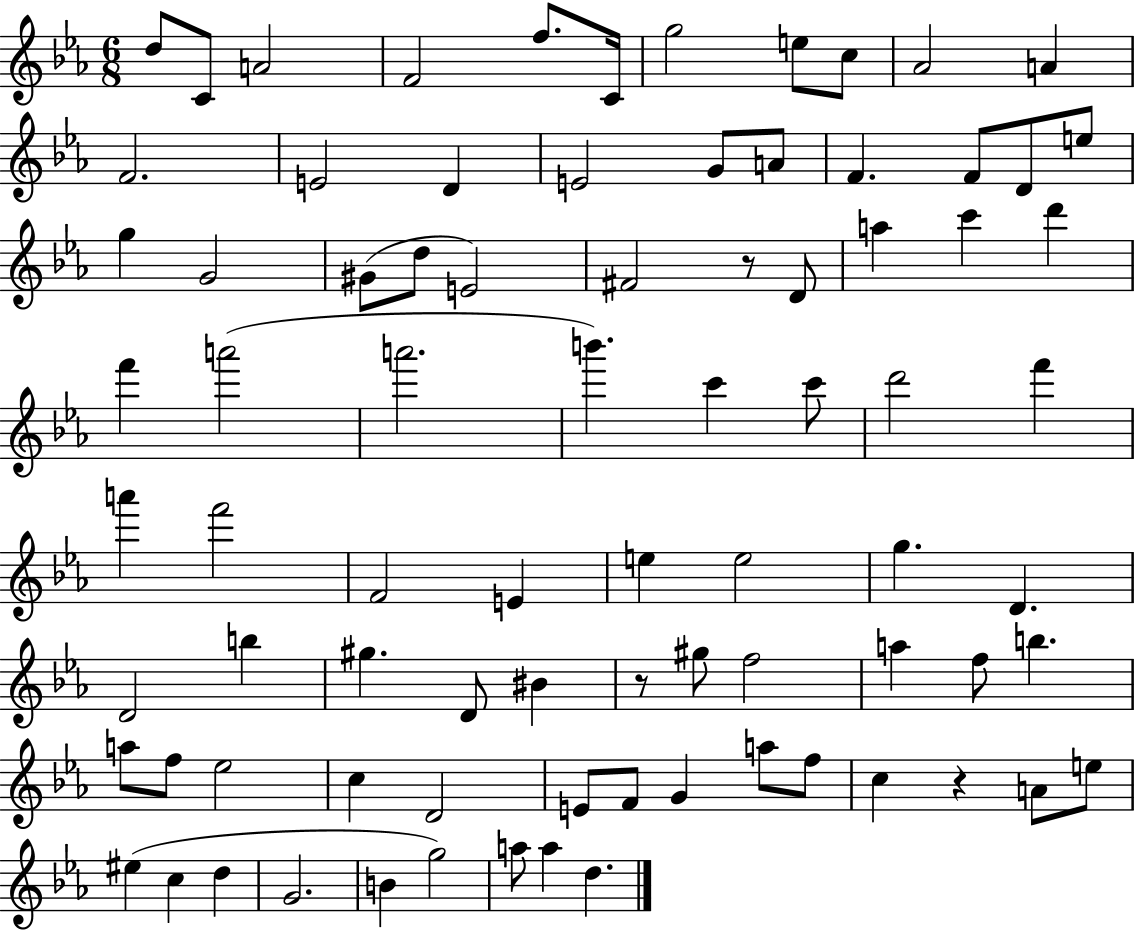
X:1
T:
M:6/8
L:1/8
K:Eb
d C =A4 | F4 f3/2 C/2 | g4 =e c | A4 =A2 |
F6 | =E4 D2 | =E4 G =A | F3 F D =e |
g2 G4 | (^G d =E4) | ^F4 z D | =a2 c'2 d'2 |
f'2 (=a'4 | =a'6 | =b'3) c'2 c' | d'4 f'2 |
=a'2 f'4 | F4 =E2 | =e2 =e4 | g3 D3 |
D4 =b2 | ^g3 D ^B2 | z ^g f4 | =a2 f =b3 |
=a f e4 | c2 D4 | =E F G2 =a f | c2 z2 =A =e |
(^e2 c2 d2 | G6 | =B2 g4) | =a =a2 d3 |]